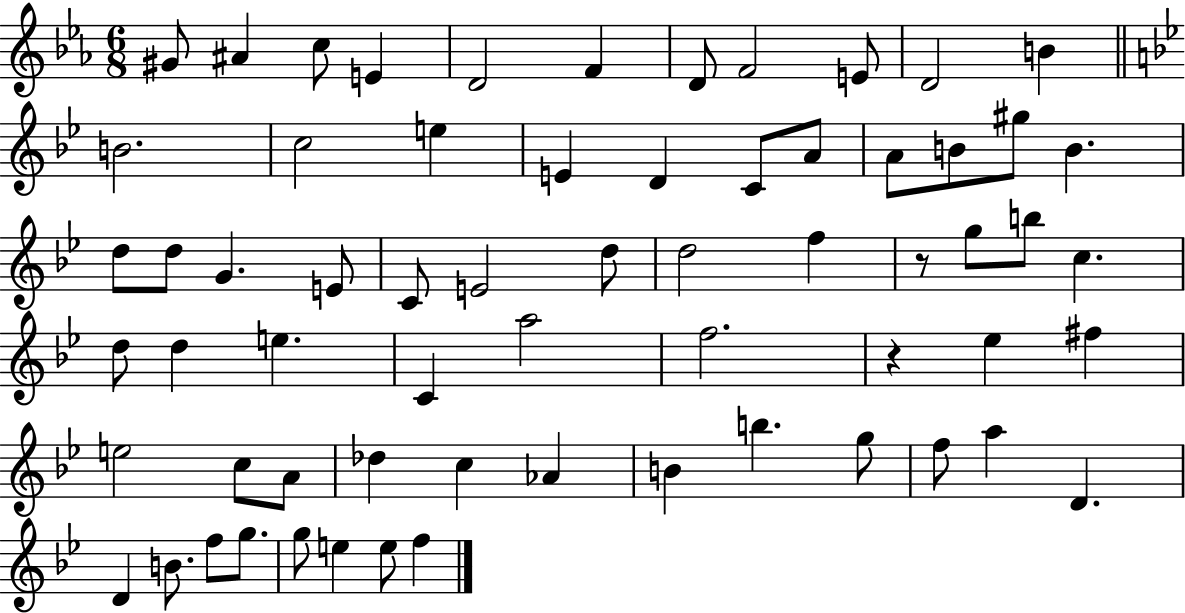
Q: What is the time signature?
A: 6/8